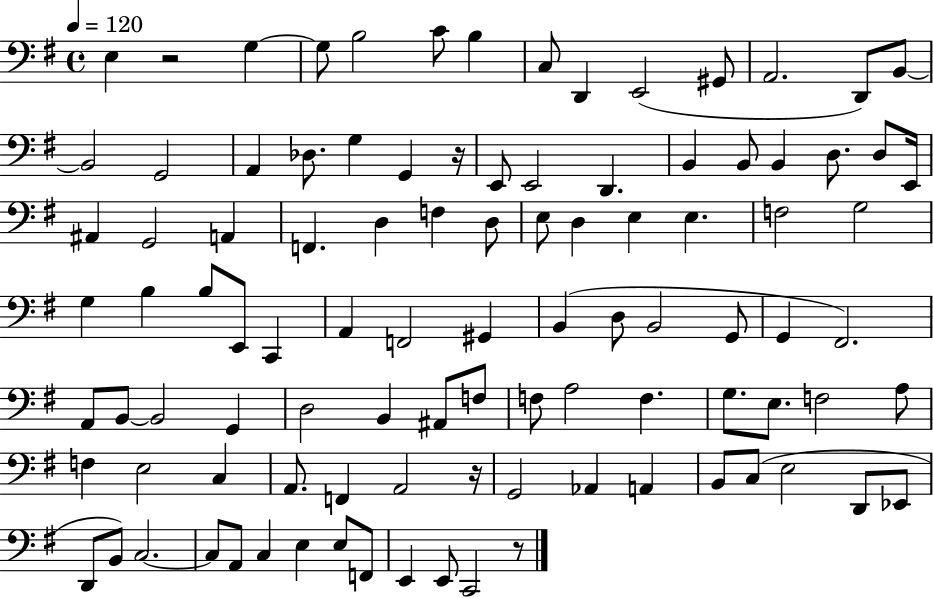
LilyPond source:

{
  \clef bass
  \time 4/4
  \defaultTimeSignature
  \key g \major
  \tempo 4 = 120
  e4 r2 g4~ | g8 b2 c'8 b4 | c8 d,4 e,2( gis,8 | a,2. d,8) b,8~ | \break b,2 g,2 | a,4 des8. g4 g,4 r16 | e,8 e,2 d,4. | b,4 b,8 b,4 d8. d8 e,16 | \break ais,4 g,2 a,4 | f,4. d4 f4 d8 | e8 d4 e4 e4. | f2 g2 | \break g4 b4 b8 e,8 c,4 | a,4 f,2 gis,4 | b,4( d8 b,2 g,8 | g,4 fis,2.) | \break a,8 b,8~ b,2 g,4 | d2 b,4 ais,8 f8 | f8 a2 f4. | g8. e8. f2 a8 | \break f4 e2 c4 | a,8. f,4 a,2 r16 | g,2 aes,4 a,4 | b,8 c8( e2 d,8 ees,8 | \break d,8 b,8) c2.~ | c8 a,8 c4 e4 e8 f,8 | e,4 e,8 c,2 r8 | \bar "|."
}